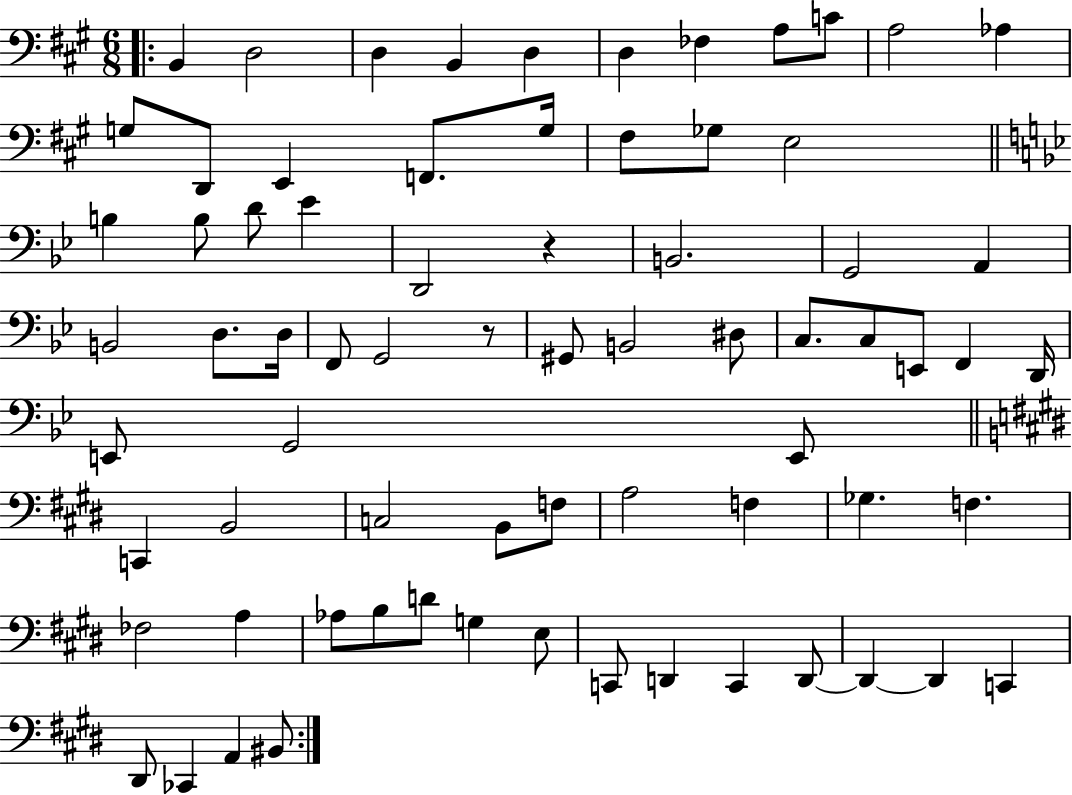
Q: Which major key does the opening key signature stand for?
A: A major